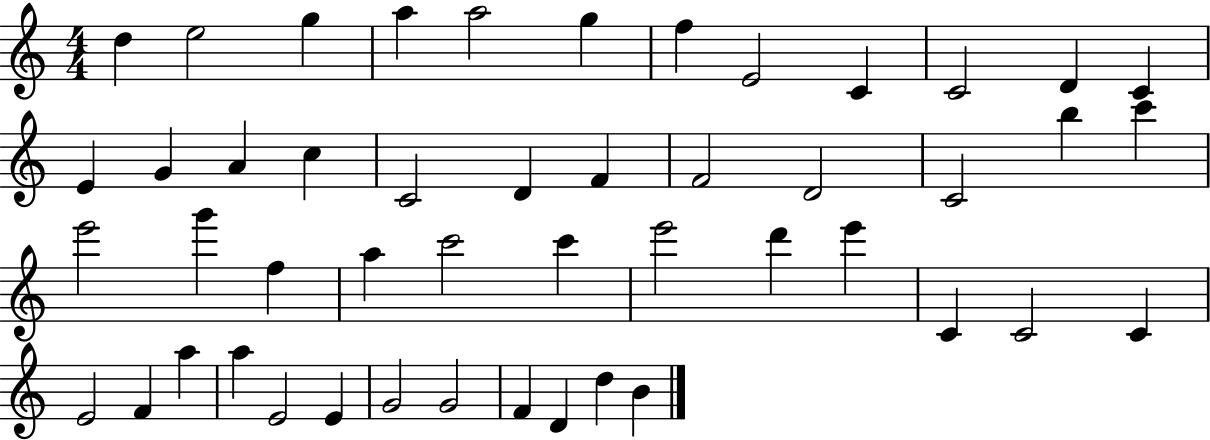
X:1
T:
M:4/4
L:1/8
K:C
d2 e4 g2 | a2 a4 g2 | f2 E4 C2 | C4 D2 C2 |
E2 G2 A2 c2 | C4 D2 F2 | F4 D4 | C4 b2 c'2 |
e'4 g'2 f2 | a2 c'4 c'2 | e'4 d'2 e'2 | C2 C4 C2 |
E4 F2 a2 | a2 E4 E2 | G4 G4 | F2 D2 d2 B2 |]